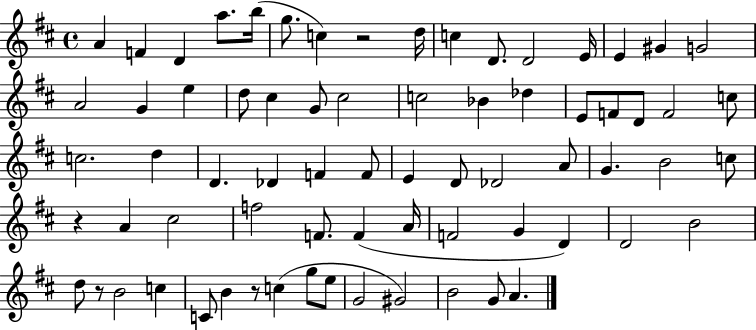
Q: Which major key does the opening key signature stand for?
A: D major